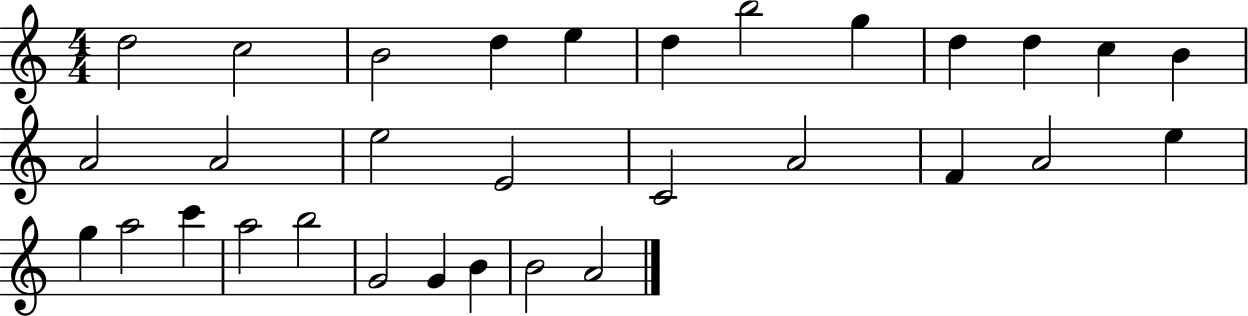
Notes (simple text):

D5/h C5/h B4/h D5/q E5/q D5/q B5/h G5/q D5/q D5/q C5/q B4/q A4/h A4/h E5/h E4/h C4/h A4/h F4/q A4/h E5/q G5/q A5/h C6/q A5/h B5/h G4/h G4/q B4/q B4/h A4/h